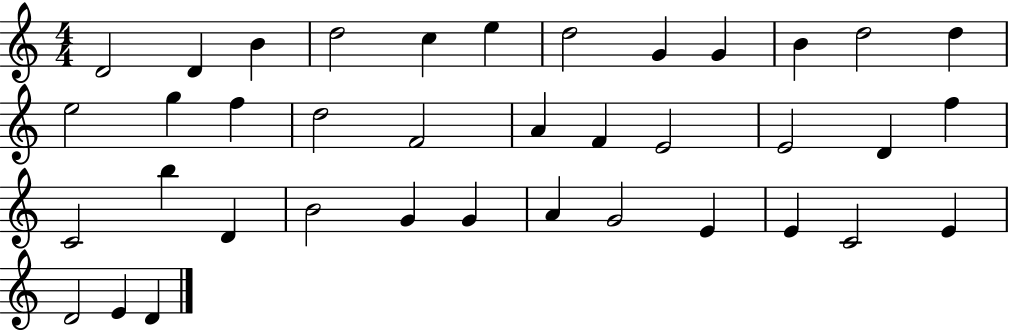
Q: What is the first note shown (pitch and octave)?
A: D4